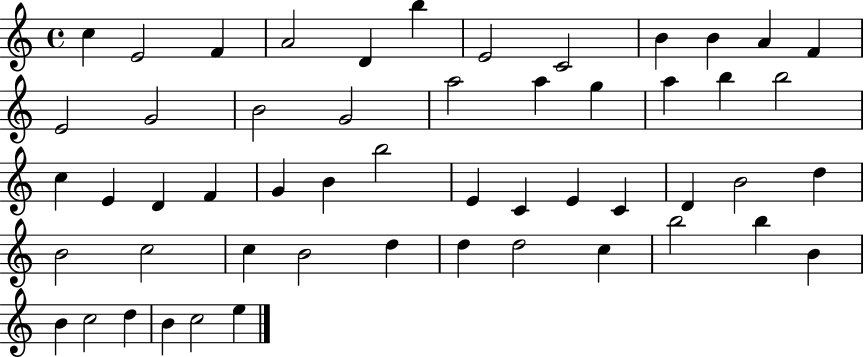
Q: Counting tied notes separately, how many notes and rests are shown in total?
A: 53